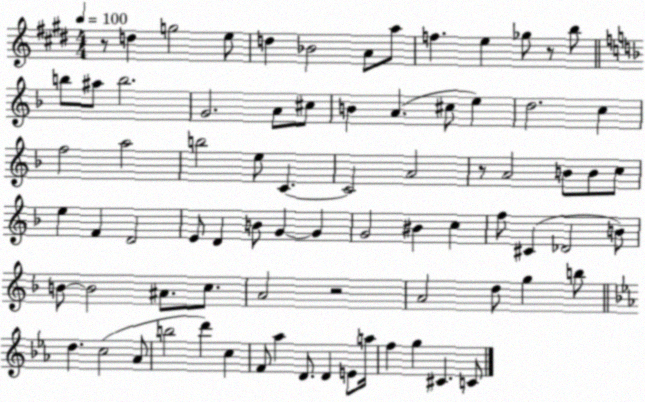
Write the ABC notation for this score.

X:1
T:
M:4/4
L:1/8
Q:1/4=100
K:E
z =d2 =g4 e | =d2 _B4 A a | =f3 e2 _g z b ||
K:F
=b ^a =b6 | G6 A ^c | =B2 (A3 ^c e2) | d6 c2 |
f4 a4 | =b4 e C3- | C4 A4 | z A4 =B =B c |
e2 F2 D4 | E D2 =B G2- G2 | G4 ^B2 c2 | f (^C2 _D4 =B) |
=B- =B4 ^A3/2 c3/2 | A4 z4 | A4 d g2 =b ||
K:Eb
d3 (c4 A | =b4 d'2) c2 | F a2 D3/2 D2 =E =a/2 | f2 g2 ^C3 =C |]